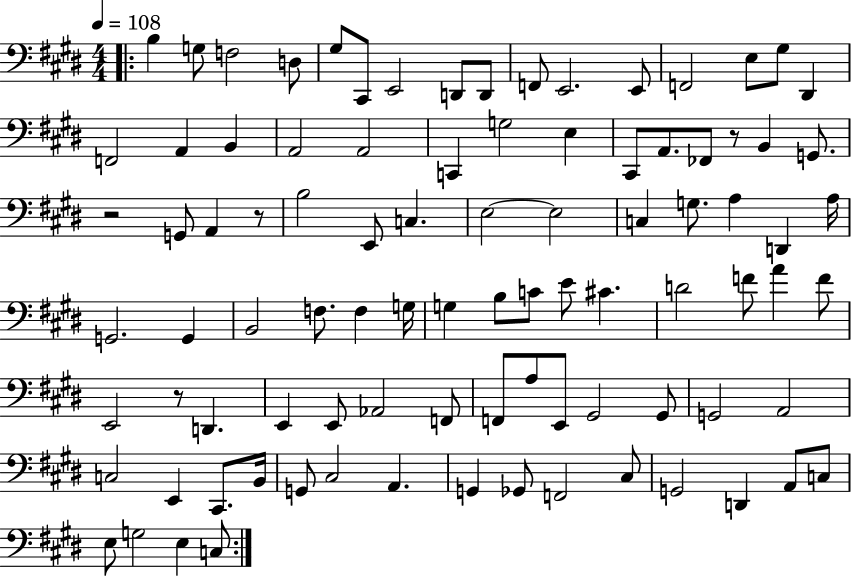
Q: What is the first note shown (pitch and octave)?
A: B3